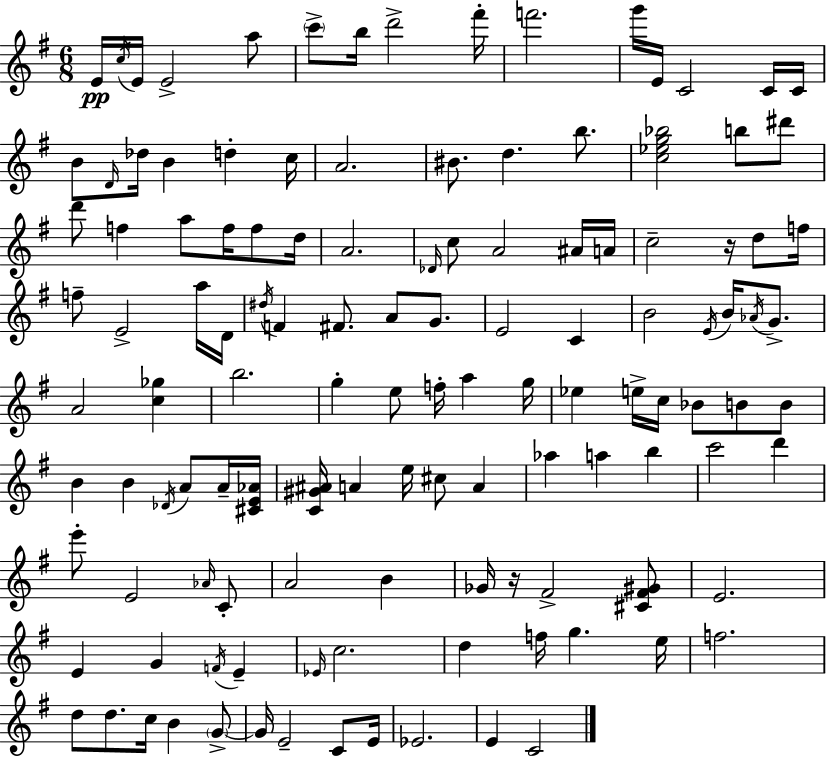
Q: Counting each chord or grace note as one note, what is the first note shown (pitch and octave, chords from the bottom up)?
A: E4